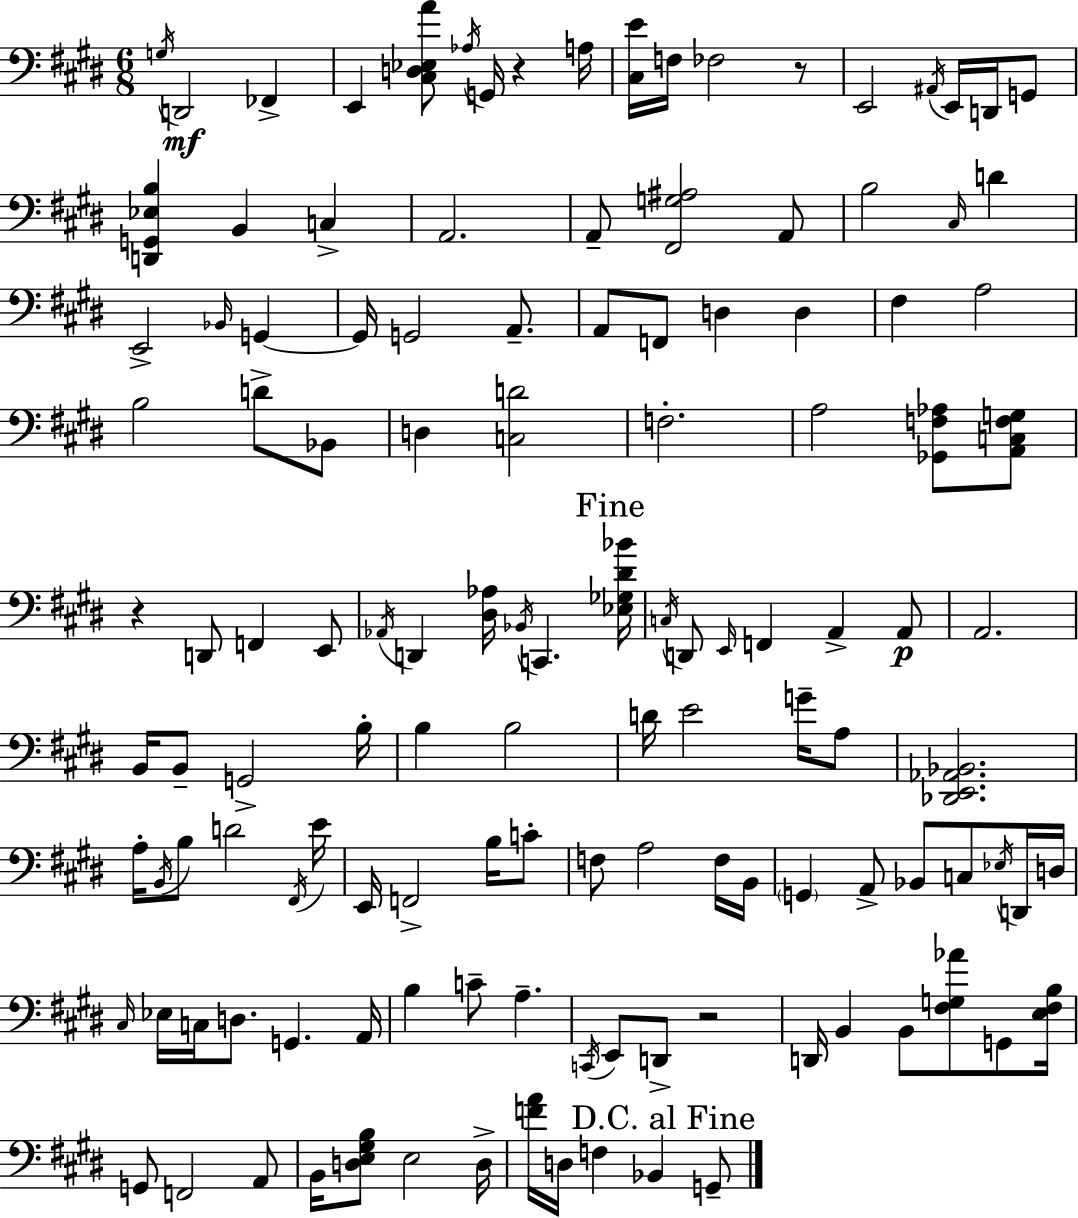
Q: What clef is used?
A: bass